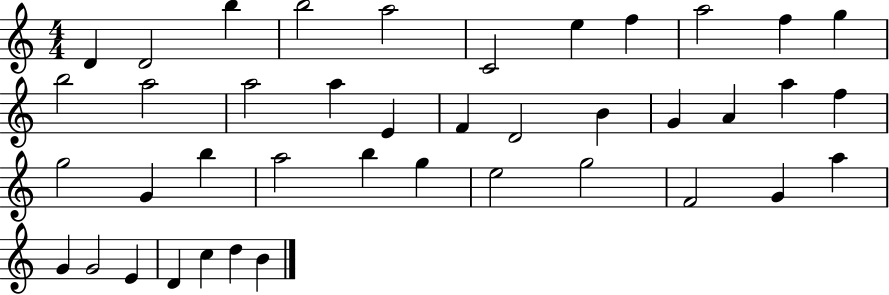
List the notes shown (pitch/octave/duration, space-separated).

D4/q D4/h B5/q B5/h A5/h C4/h E5/q F5/q A5/h F5/q G5/q B5/h A5/h A5/h A5/q E4/q F4/q D4/h B4/q G4/q A4/q A5/q F5/q G5/h G4/q B5/q A5/h B5/q G5/q E5/h G5/h F4/h G4/q A5/q G4/q G4/h E4/q D4/q C5/q D5/q B4/q